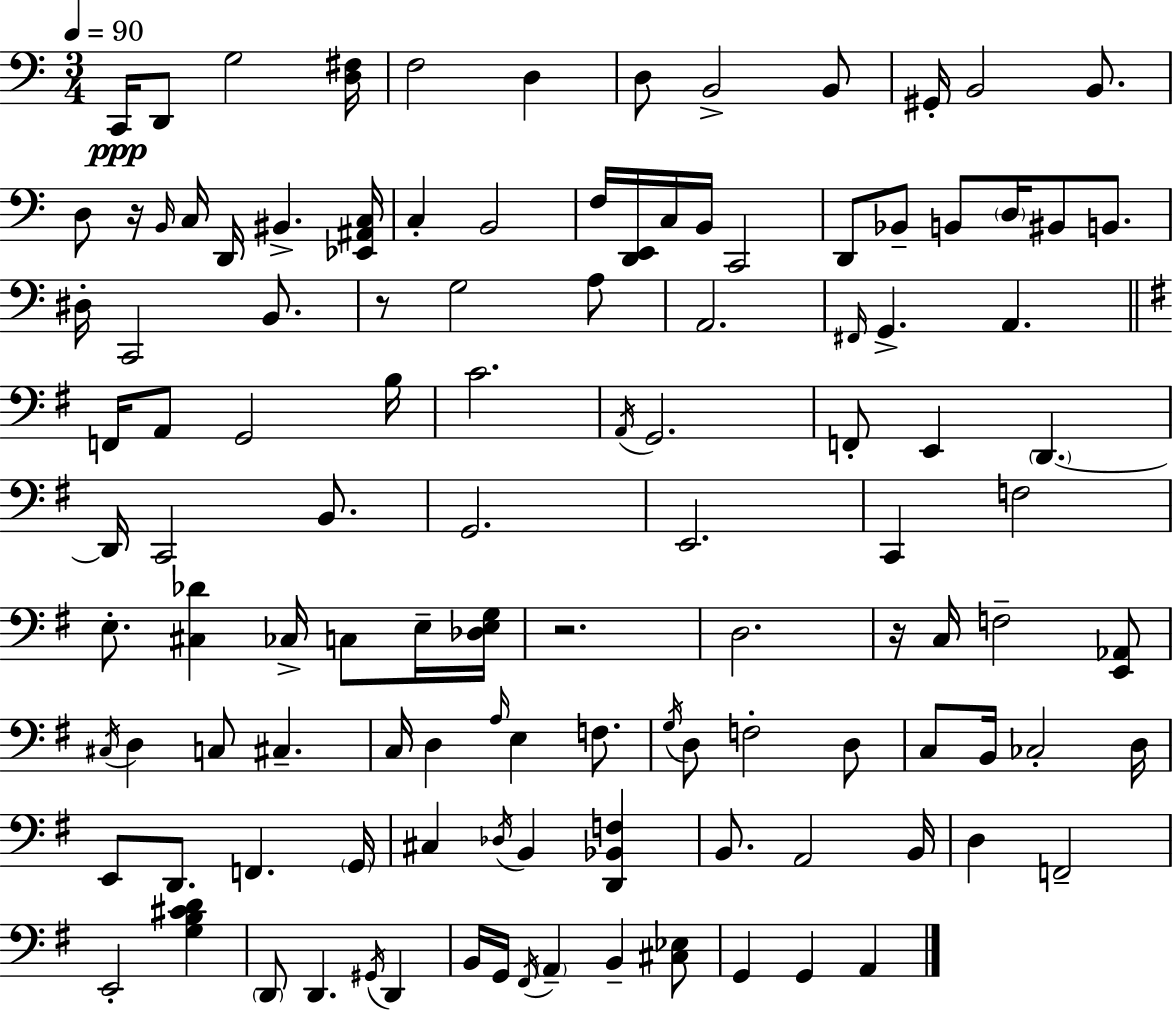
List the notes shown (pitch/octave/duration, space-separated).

C2/s D2/e G3/h [D3,F#3]/s F3/h D3/q D3/e B2/h B2/e G#2/s B2/h B2/e. D3/e R/s {B2/s} C3/s D2/s B#2/q. [Eb2,A#2,C3]/s C3/q B2/h F3/s [D2,E2]/s C3/s B2/s C2/h D2/e Bb2/e B2/e D3/s B#2/e B2/e. D#3/s C2/h B2/e. R/e G3/h A3/e A2/h. {F#2/s} G2/q. A2/q. F2/s A2/e G2/h B3/s C4/h. {A2/s} G2/h. F2/e E2/q D2/q. D2/s C2/h B2/e. G2/h. E2/h. C2/q F3/h E3/e. [C#3,Db4]/q Cb3/s C3/e E3/s [Db3,E3,G3]/s R/h. D3/h. R/s C3/s F3/h [E2,Ab2]/e {C#3/s} D3/q C3/e C#3/q. C3/s D3/q {A3/s} E3/q F3/e. {G3/s} D3/e F3/h D3/e C3/e B2/s Cb3/h D3/s E2/e D2/e. F2/q. G2/s C#3/q {Db3/s} B2/q [D2,Bb2,F3]/q B2/e. A2/h B2/s D3/q F2/h E2/h [G3,B3,C#4,D4]/q D2/e D2/q. {G#2/s} D2/q B2/s G2/s {F#2/s} A2/q B2/q [C#3,Eb3]/e G2/q G2/q A2/q